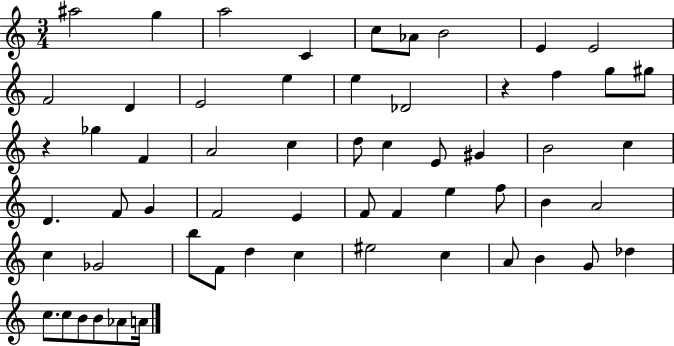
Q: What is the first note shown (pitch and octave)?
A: A#5